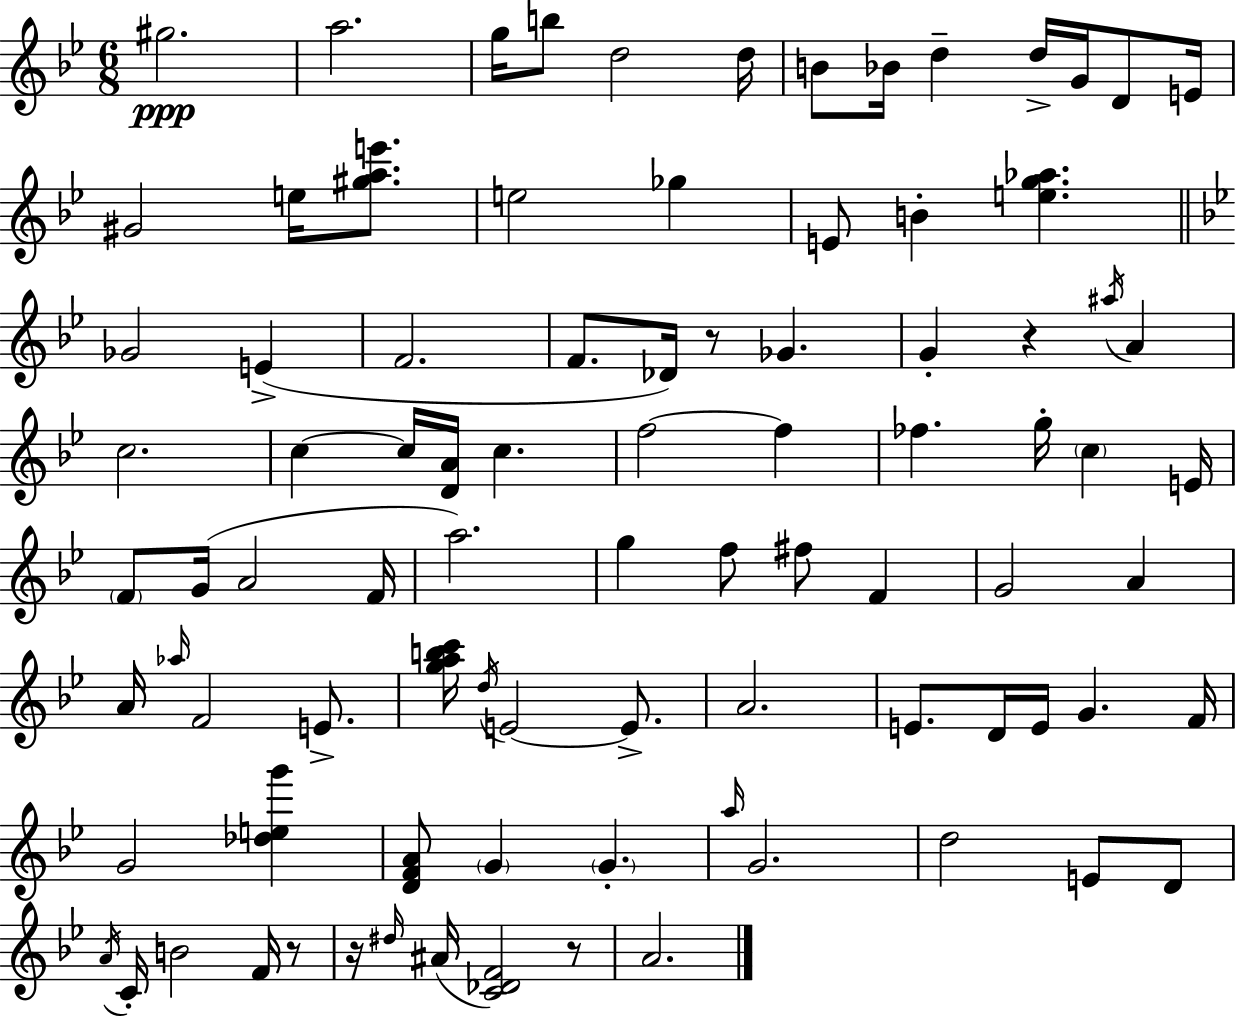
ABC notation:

X:1
T:
M:6/8
L:1/8
K:Bb
!ppp!^g6 | a6 | g/2 =b d4 d/2 | =B _B/2 !tenuto!d2 !accent!d/2 G/2 D =E/2 |
^G4 =e/2 [^ga=e']3/2 | =e4 _g2 | =E .=B2 [=eg_a]3 ||
K:Bb
_G4 (!accent!=E2 | F6 | F3/2 _D/2) z _G3 | .G2 z2 {/^a/2} =A2 |
c6 | c2- c/2 [DA]/2 c3 | f4- f2 | _f3 .g/2 c2 =E/2 |
F (G/2 A4 F/2 | a6) | g2 f ^f =F2 | G4 A2 |
A/2 {_a/2} F4 !accent!=E3/2 | [ga=bc']/2 {/d/2} =E4- !accent!=E3/2 | A6 | =E3/2 D/2 =E/2 G3 F/2 |
G4 [_d=eg']2 | [DFA] G2 .G3 | {a/2} G6 | d4 =E D |
{/A/2} .C/2 =B4 F/2 z | z/2 {^d/2} (^A/2 [C_DF]4) z | A6 |]